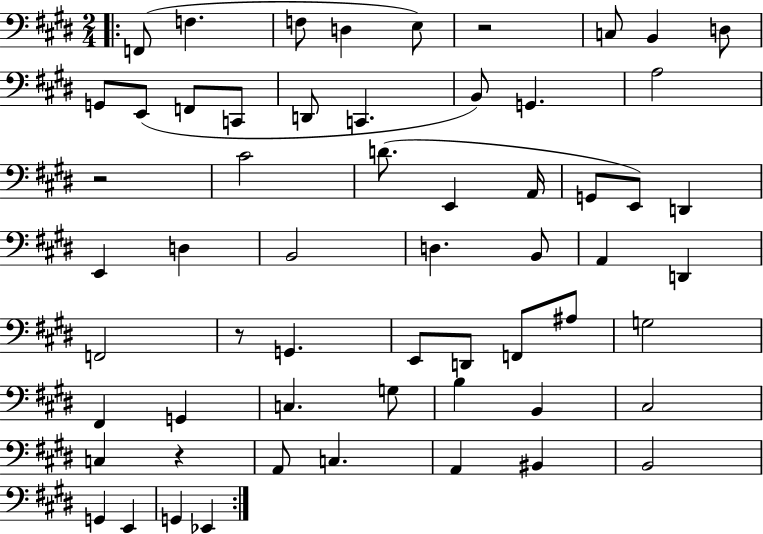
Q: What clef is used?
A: bass